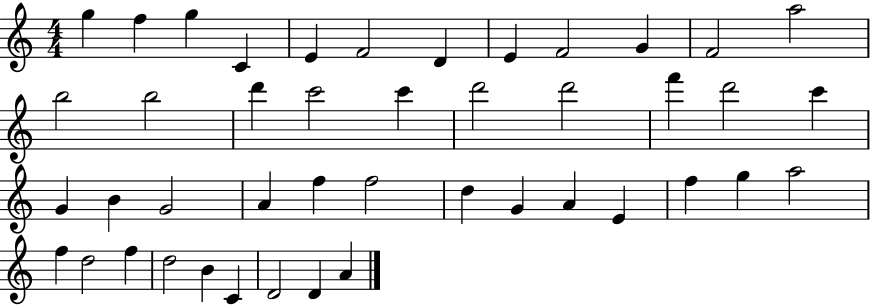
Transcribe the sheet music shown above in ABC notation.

X:1
T:
M:4/4
L:1/8
K:C
g2 f2 g2 C2 | E2 F4 D2 | E2 F4 G2 | F4 a4 |
b4 b4 | d'2 c'4 c'2 | d'4 d'4 | f'2 d'4 c'2 |
G2 B2 G4 | A2 f2 f4 | d2 G2 A2 E2 | f2 g2 a4 |
f2 d4 f2 | d4 B2 C2 | D4 D2 A2 |]